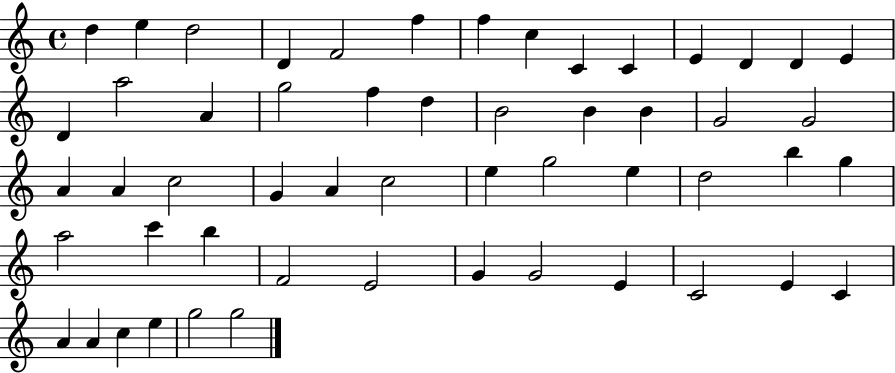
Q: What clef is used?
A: treble